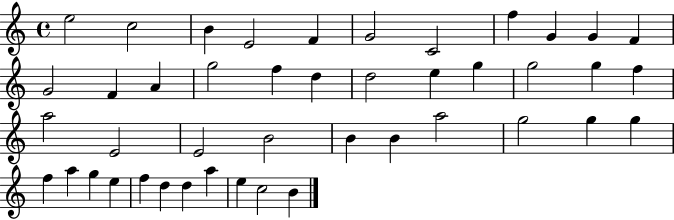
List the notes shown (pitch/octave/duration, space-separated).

E5/h C5/h B4/q E4/h F4/q G4/h C4/h F5/q G4/q G4/q F4/q G4/h F4/q A4/q G5/h F5/q D5/q D5/h E5/q G5/q G5/h G5/q F5/q A5/h E4/h E4/h B4/h B4/q B4/q A5/h G5/h G5/q G5/q F5/q A5/q G5/q E5/q F5/q D5/q D5/q A5/q E5/q C5/h B4/q